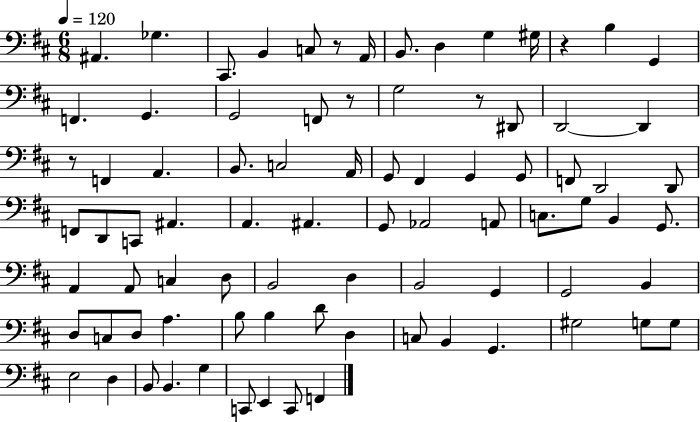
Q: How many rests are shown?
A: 5